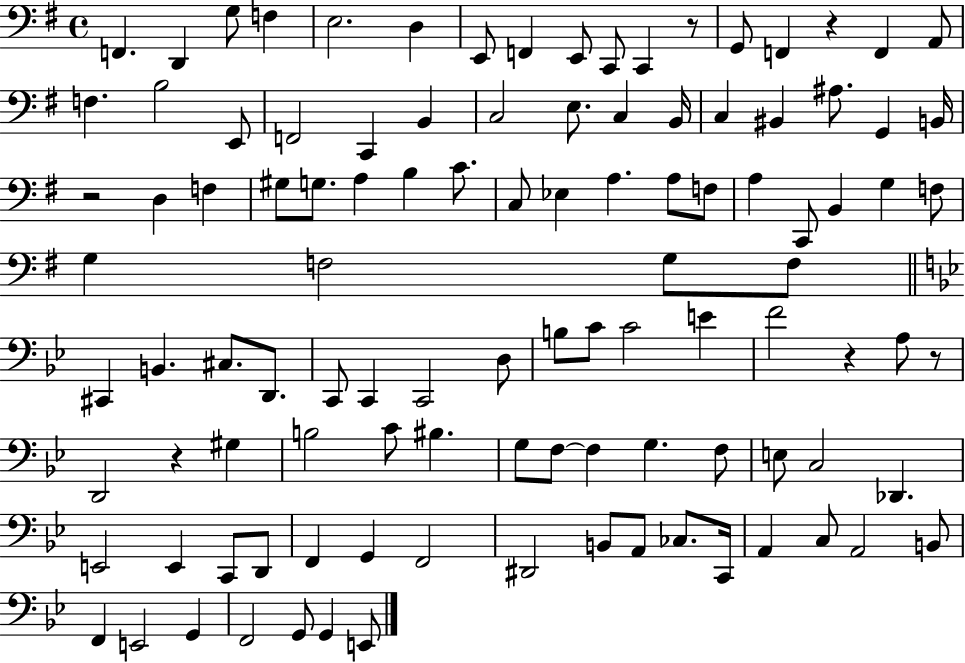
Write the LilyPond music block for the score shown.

{
  \clef bass
  \time 4/4
  \defaultTimeSignature
  \key g \major
  f,4. d,4 g8 f4 | e2. d4 | e,8 f,4 e,8 c,8 c,4 r8 | g,8 f,4 r4 f,4 a,8 | \break f4. b2 e,8 | f,2 c,4 b,4 | c2 e8. c4 b,16 | c4 bis,4 ais8. g,4 b,16 | \break r2 d4 f4 | gis8 g8. a4 b4 c'8. | c8 ees4 a4. a8 f8 | a4 c,8 b,4 g4 f8 | \break g4 f2 g8 f8 | \bar "||" \break \key bes \major cis,4 b,4. cis8. d,8. | c,8 c,4 c,2 d8 | b8 c'8 c'2 e'4 | f'2 r4 a8 r8 | \break d,2 r4 gis4 | b2 c'8 bis4. | g8 f8~ f4 g4. f8 | e8 c2 des,4. | \break e,2 e,4 c,8 d,8 | f,4 g,4 f,2 | dis,2 b,8 a,8 ces8. c,16 | a,4 c8 a,2 b,8 | \break f,4 e,2 g,4 | f,2 g,8 g,4 e,8 | \bar "|."
}